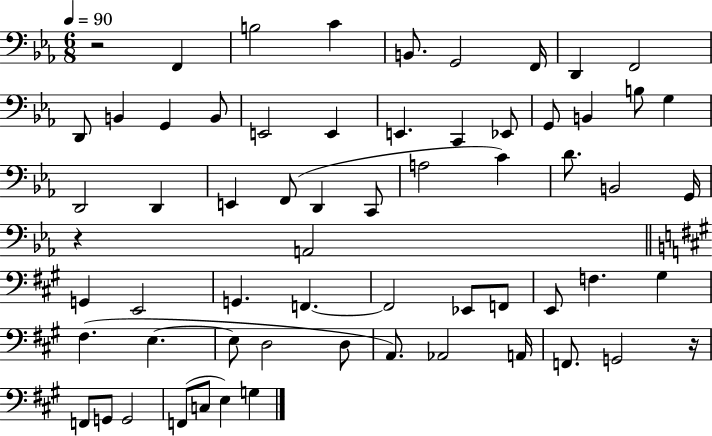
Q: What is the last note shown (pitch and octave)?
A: G3